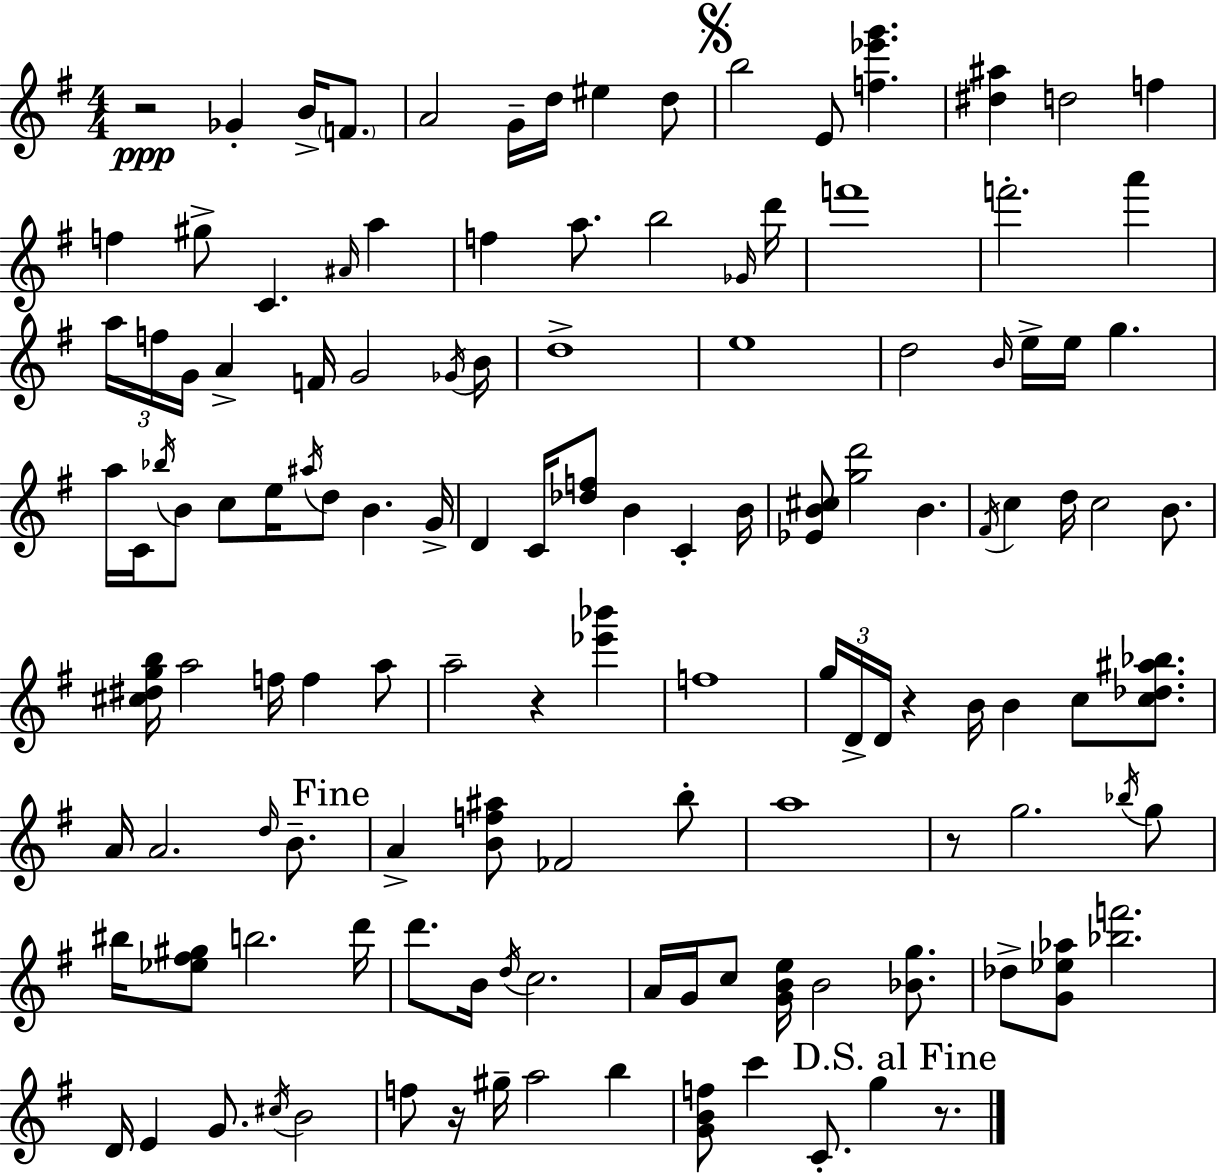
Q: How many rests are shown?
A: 6